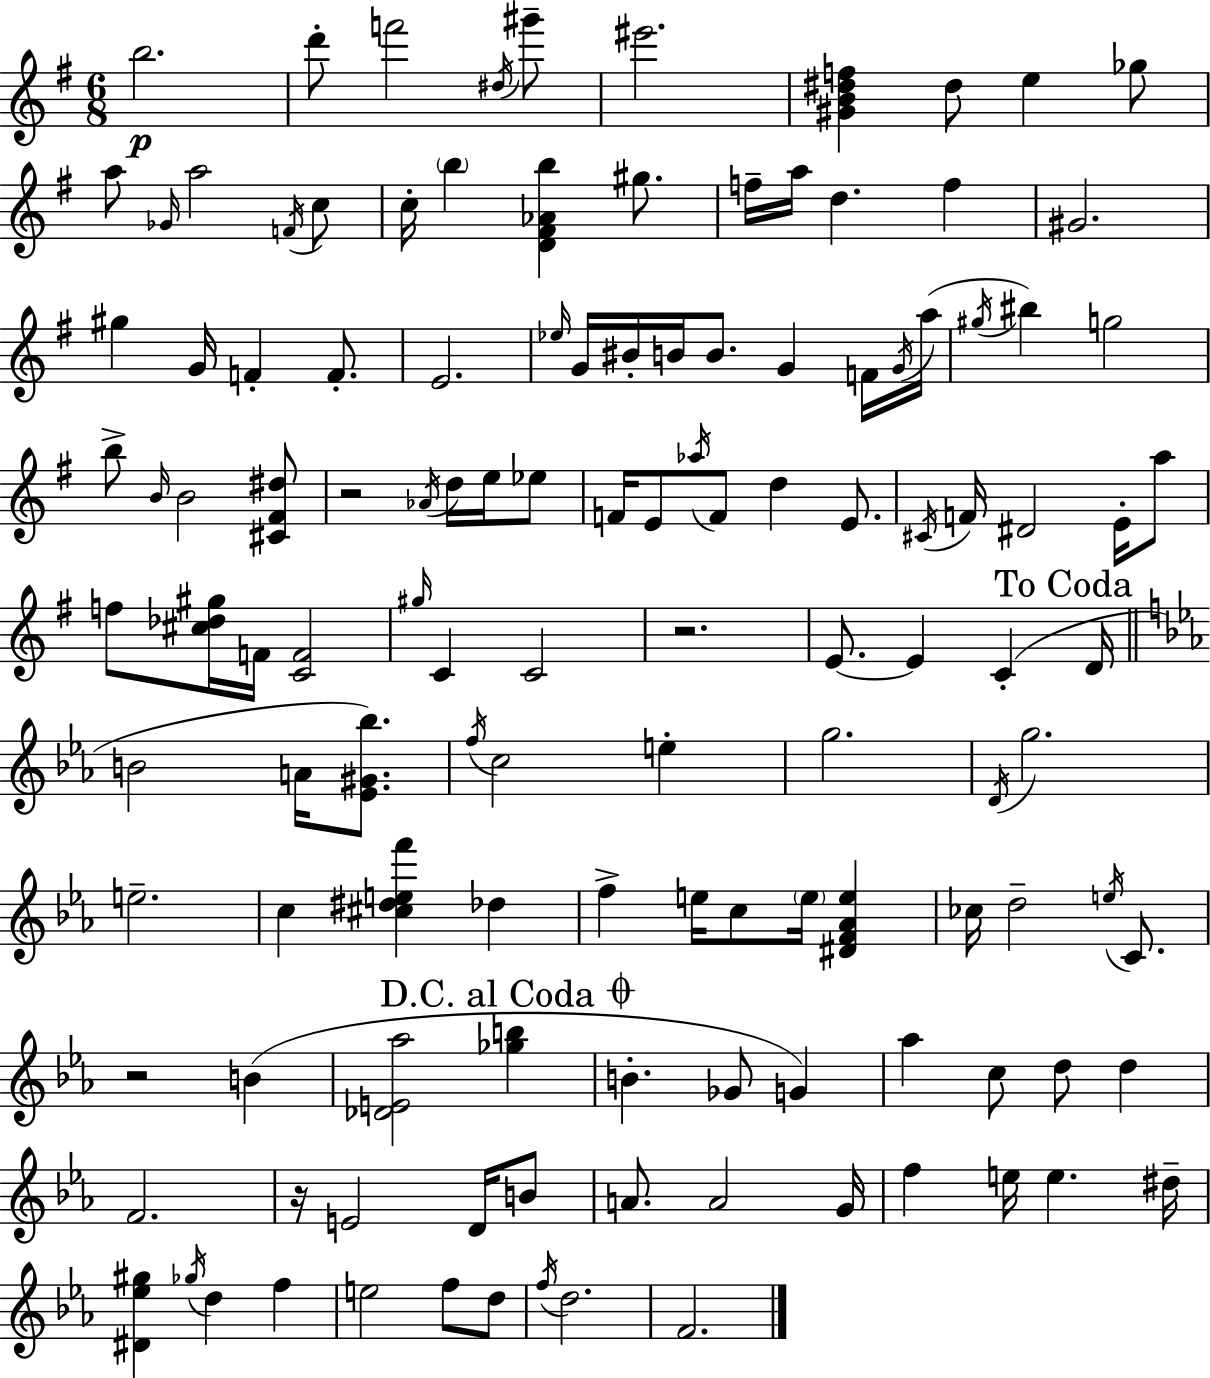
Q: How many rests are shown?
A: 4